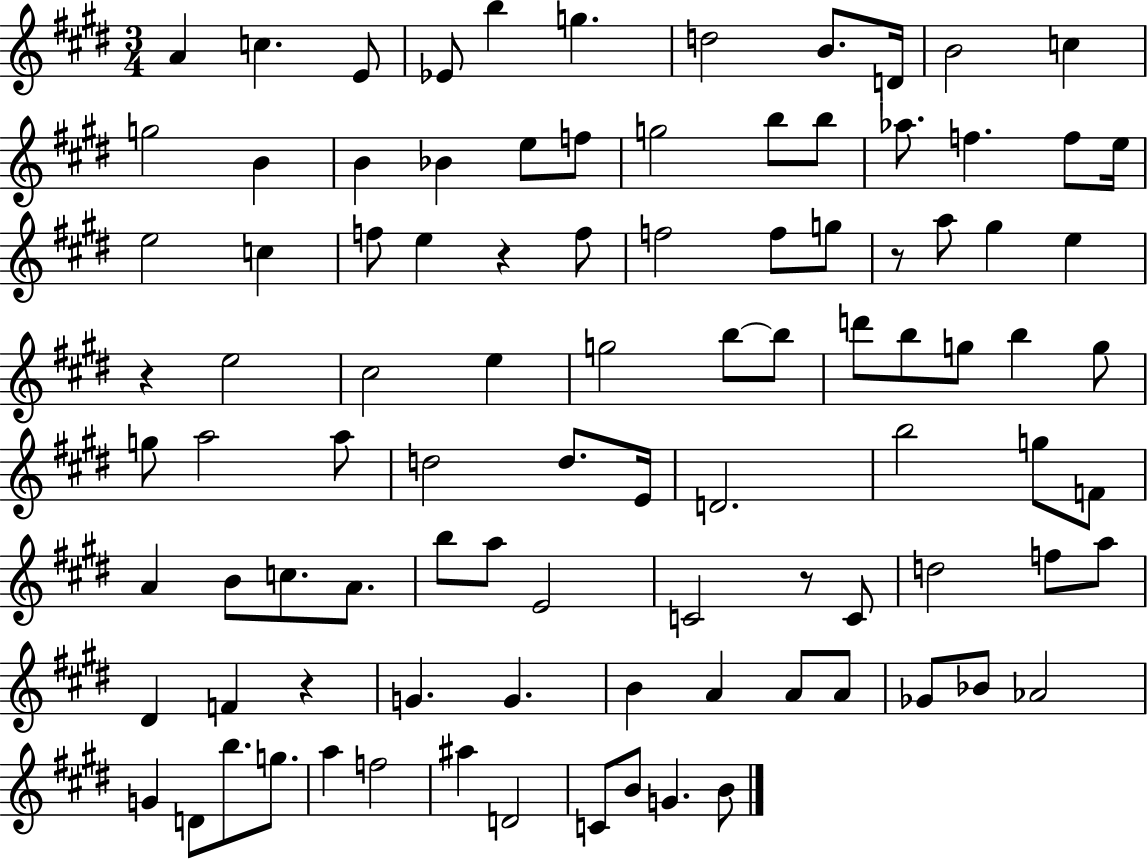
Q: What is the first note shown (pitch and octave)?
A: A4